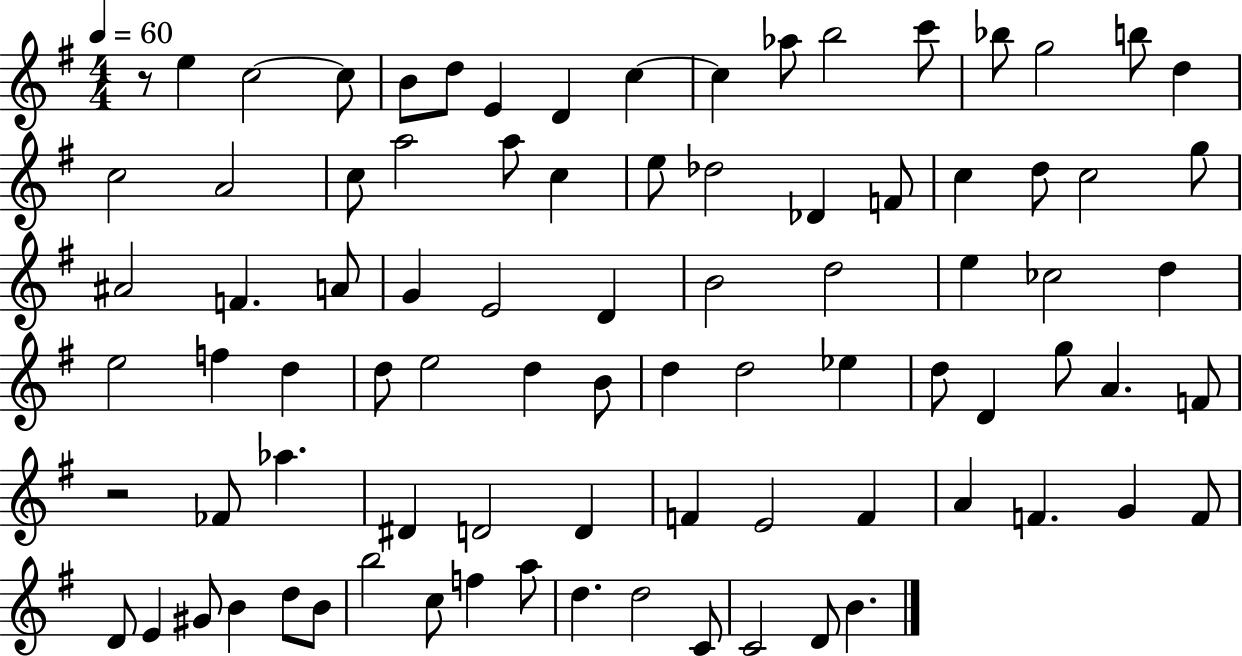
X:1
T:
M:4/4
L:1/8
Q:1/4=60
K:G
z e2 c4- c | B d E2 D2 c2- | c2 _a b4 c' | _b g4 =b d2 |
c4 A4 | c a4 a c2 | e _d4 _D2 =F | c2 d c4 g |
^A4 =F3 =A | G2 E4 D2 | B4 d4 | e2 _c4 d2 |
e4 =f2 d2 | d e4 d2 B | d2 d4 _e2 | d D2 g A3 =F |
z4 _F _a3 | ^D2 =D4 =D2 | =F2 E4 =F2 | A2 =F3 G2 =F |
D E2 ^G B2 d B | b4 c =f2 a | d3 d4 C | C4 D B3 |]